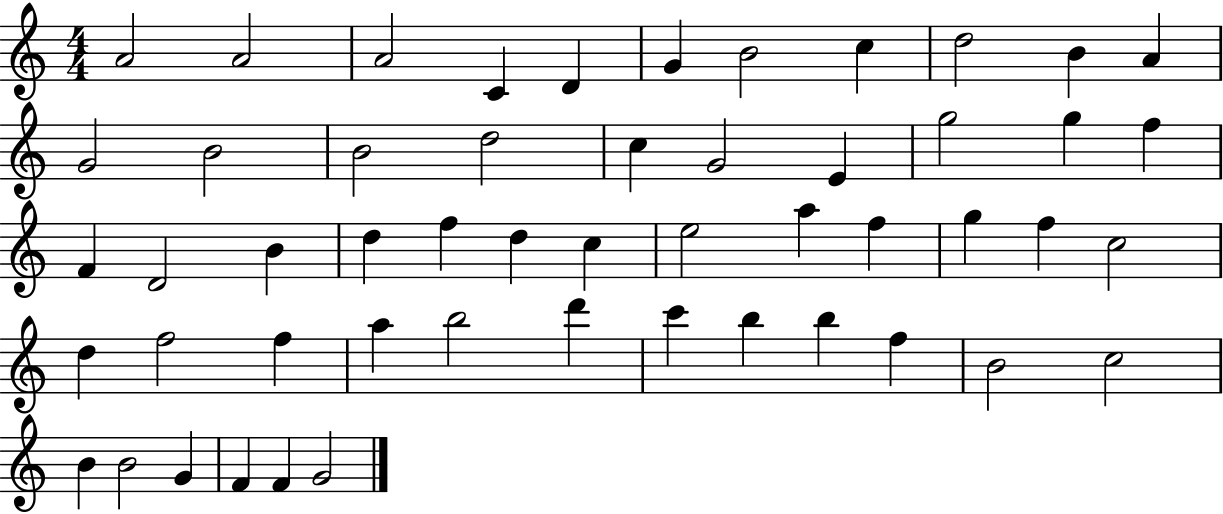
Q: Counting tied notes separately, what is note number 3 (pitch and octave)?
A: A4